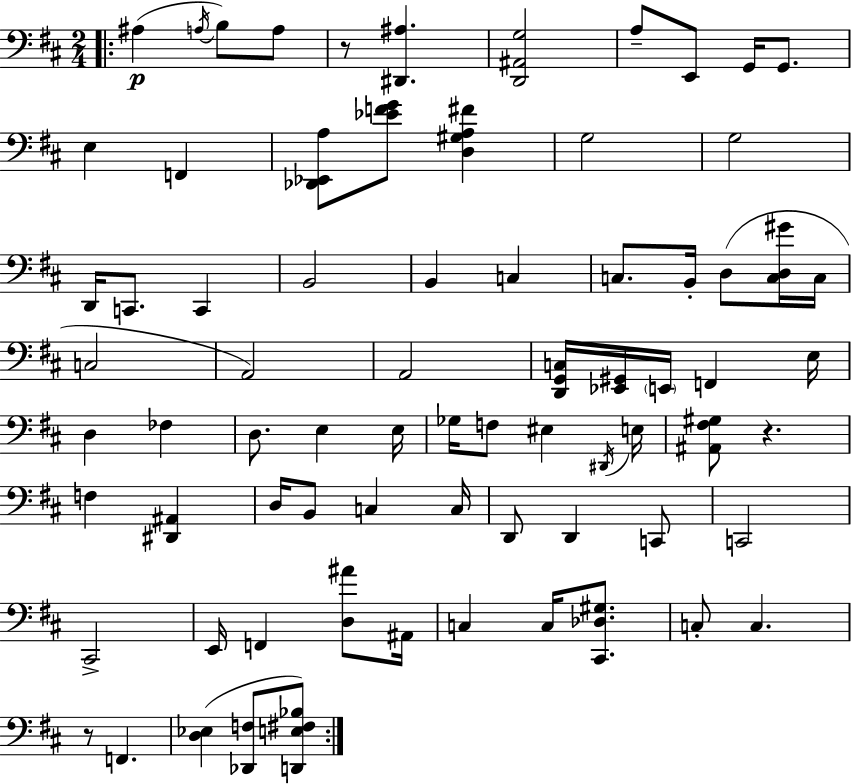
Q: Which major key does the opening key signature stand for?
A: D major